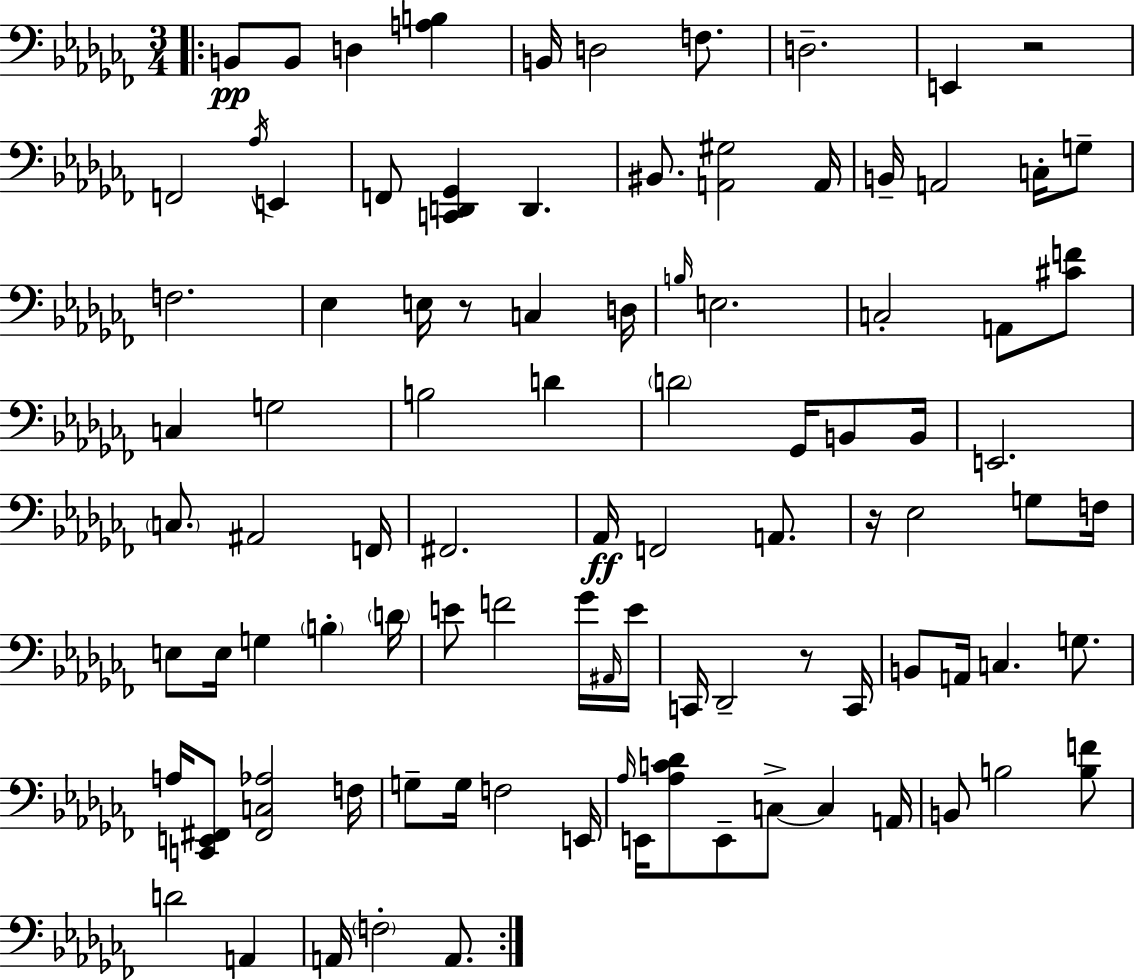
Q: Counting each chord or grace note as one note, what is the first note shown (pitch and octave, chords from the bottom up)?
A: B2